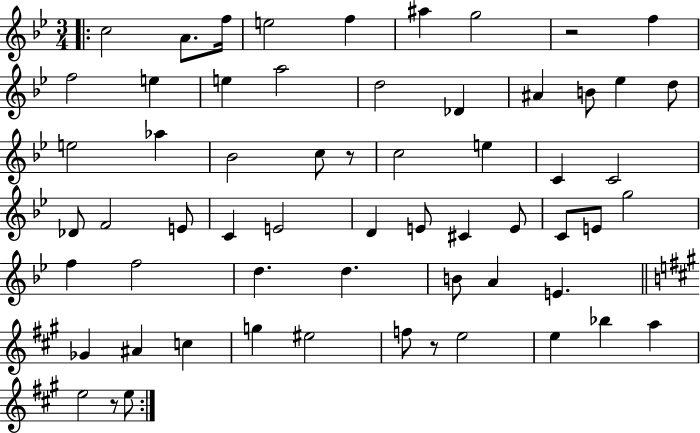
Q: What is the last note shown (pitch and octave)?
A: E5